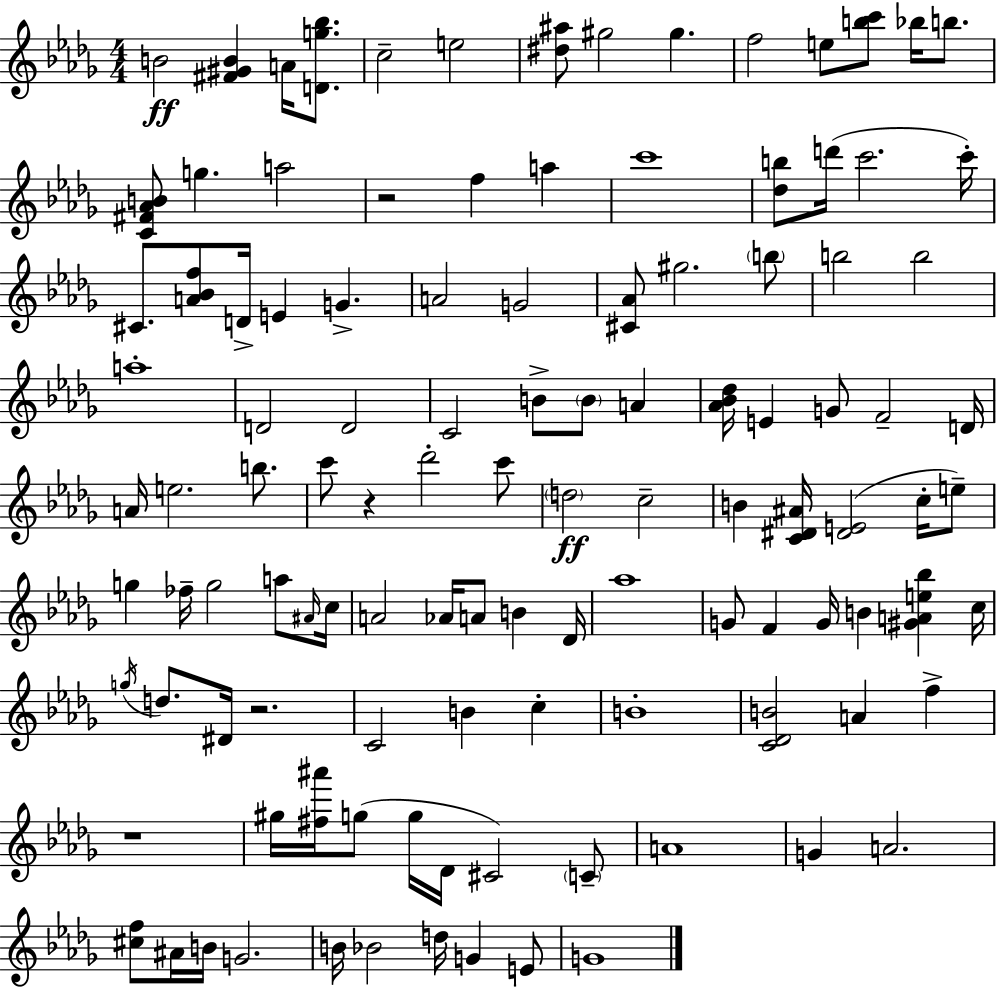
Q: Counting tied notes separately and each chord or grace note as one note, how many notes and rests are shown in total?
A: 113